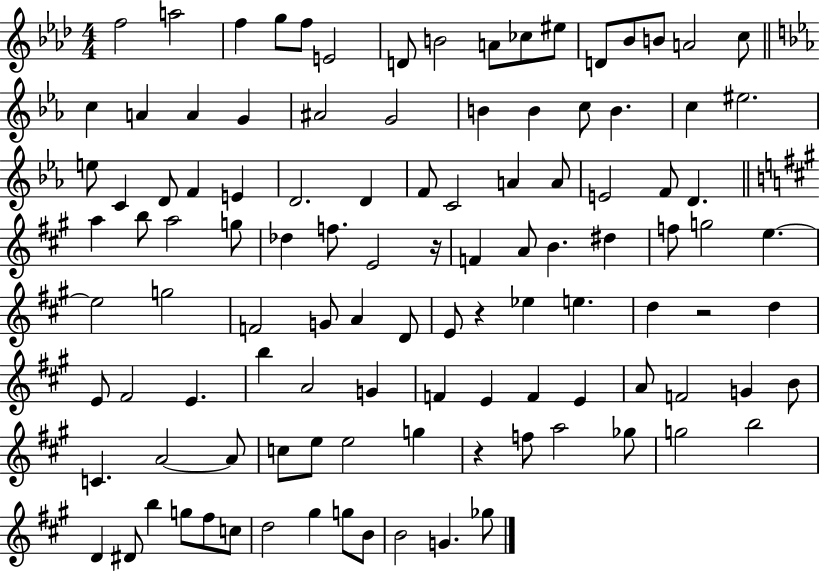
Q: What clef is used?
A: treble